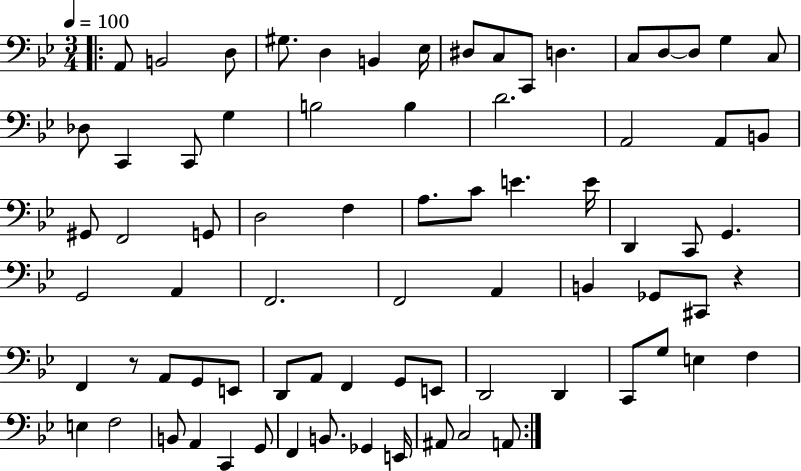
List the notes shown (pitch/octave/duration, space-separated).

A2/e B2/h D3/e G#3/e. D3/q B2/q Eb3/s D#3/e C3/e C2/e D3/q. C3/e D3/e D3/e G3/q C3/e Db3/e C2/q C2/e G3/q B3/h B3/q D4/h. A2/h A2/e B2/e G#2/e F2/h G2/e D3/h F3/q A3/e. C4/e E4/q. E4/s D2/q C2/e G2/q. G2/h A2/q F2/h. F2/h A2/q B2/q Gb2/e C#2/e R/q F2/q R/e A2/e G2/e E2/e D2/e A2/e F2/q G2/e E2/e D2/h D2/q C2/e G3/e E3/q F3/q E3/q F3/h B2/e A2/q C2/q G2/e F2/q B2/e. Gb2/q E2/s A#2/e C3/h A2/e